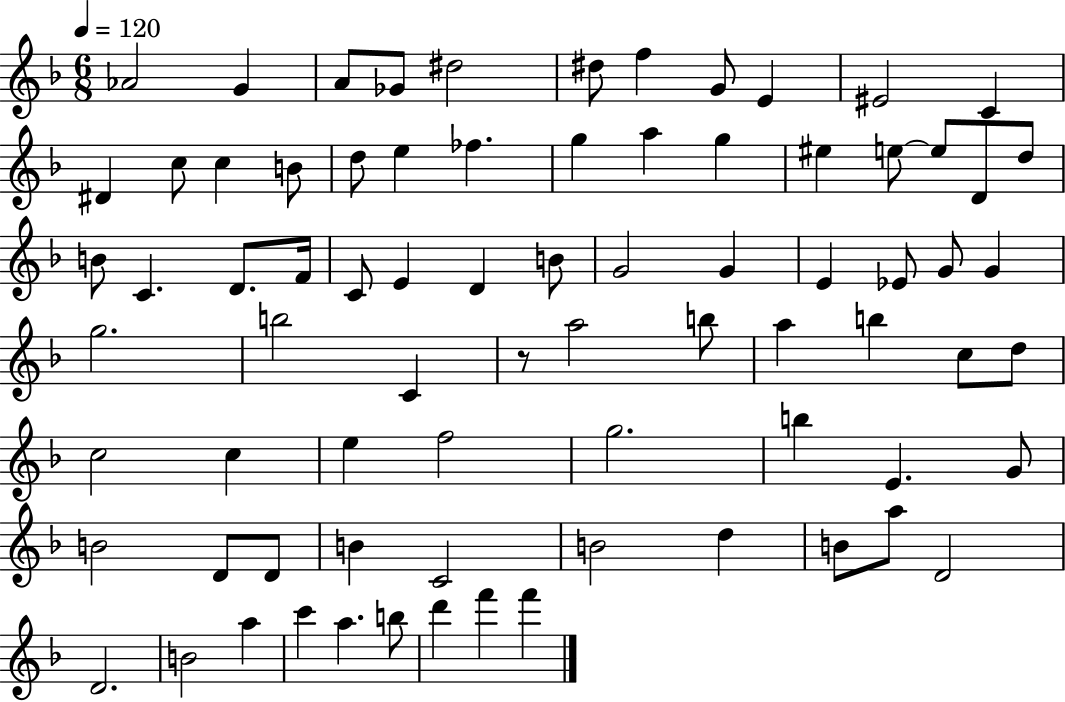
{
  \clef treble
  \numericTimeSignature
  \time 6/8
  \key f \major
  \tempo 4 = 120
  aes'2 g'4 | a'8 ges'8 dis''2 | dis''8 f''4 g'8 e'4 | eis'2 c'4 | \break dis'4 c''8 c''4 b'8 | d''8 e''4 fes''4. | g''4 a''4 g''4 | eis''4 e''8~ e''8 d'8 d''8 | \break b'8 c'4. d'8. f'16 | c'8 e'4 d'4 b'8 | g'2 g'4 | e'4 ees'8 g'8 g'4 | \break g''2. | b''2 c'4 | r8 a''2 b''8 | a''4 b''4 c''8 d''8 | \break c''2 c''4 | e''4 f''2 | g''2. | b''4 e'4. g'8 | \break b'2 d'8 d'8 | b'4 c'2 | b'2 d''4 | b'8 a''8 d'2 | \break d'2. | b'2 a''4 | c'''4 a''4. b''8 | d'''4 f'''4 f'''4 | \break \bar "|."
}